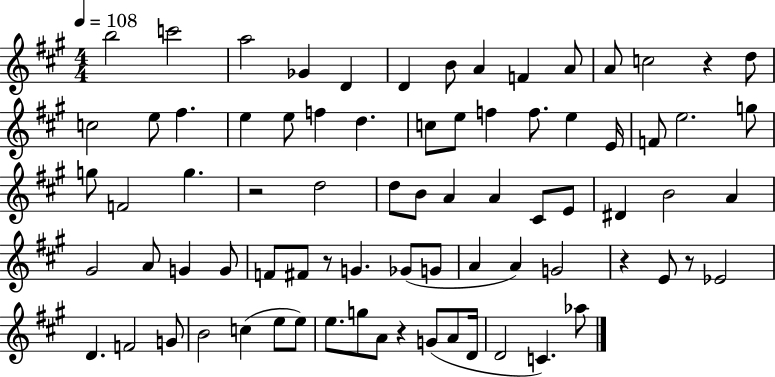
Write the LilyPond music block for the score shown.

{
  \clef treble
  \numericTimeSignature
  \time 4/4
  \key a \major
  \tempo 4 = 108
  b''2 c'''2 | a''2 ges'4 d'4 | d'4 b'8 a'4 f'4 a'8 | a'8 c''2 r4 d''8 | \break c''2 e''8 fis''4. | e''4 e''8 f''4 d''4. | c''8 e''8 f''4 f''8. e''4 e'16 | f'8 e''2. g''8 | \break g''8 f'2 g''4. | r2 d''2 | d''8 b'8 a'4 a'4 cis'8 e'8 | dis'4 b'2 a'4 | \break gis'2 a'8 g'4 g'8 | f'8 fis'8 r8 g'4. ges'8( g'8 | a'4 a'4) g'2 | r4 e'8 r8 ees'2 | \break d'4. f'2 g'8 | b'2 c''4( e''8 e''8) | e''8. g''8 a'8 r4 g'8( a'8 d'16 | d'2 c'4.) aes''8 | \break \bar "|."
}